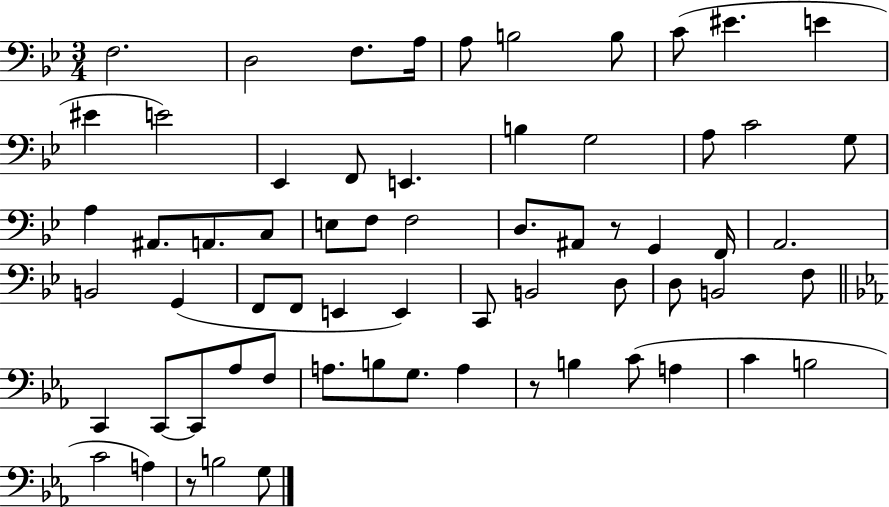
F3/h. D3/h F3/e. A3/s A3/e B3/h B3/e C4/e E#4/q. E4/q E#4/q E4/h Eb2/q F2/e E2/q. B3/q G3/h A3/e C4/h G3/e A3/q A#2/e. A2/e. C3/e E3/e F3/e F3/h D3/e. A#2/e R/e G2/q F2/s A2/h. B2/h G2/q F2/e F2/e E2/q E2/q C2/e B2/h D3/e D3/e B2/h F3/e C2/q C2/e C2/e Ab3/e F3/e A3/e. B3/e G3/e. A3/q R/e B3/q C4/e A3/q C4/q B3/h C4/h A3/q R/e B3/h G3/e